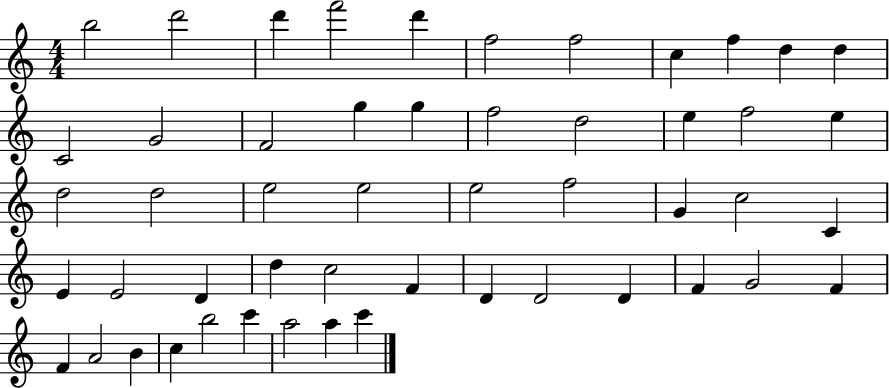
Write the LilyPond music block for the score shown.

{
  \clef treble
  \numericTimeSignature
  \time 4/4
  \key c \major
  b''2 d'''2 | d'''4 f'''2 d'''4 | f''2 f''2 | c''4 f''4 d''4 d''4 | \break c'2 g'2 | f'2 g''4 g''4 | f''2 d''2 | e''4 f''2 e''4 | \break d''2 d''2 | e''2 e''2 | e''2 f''2 | g'4 c''2 c'4 | \break e'4 e'2 d'4 | d''4 c''2 f'4 | d'4 d'2 d'4 | f'4 g'2 f'4 | \break f'4 a'2 b'4 | c''4 b''2 c'''4 | a''2 a''4 c'''4 | \bar "|."
}